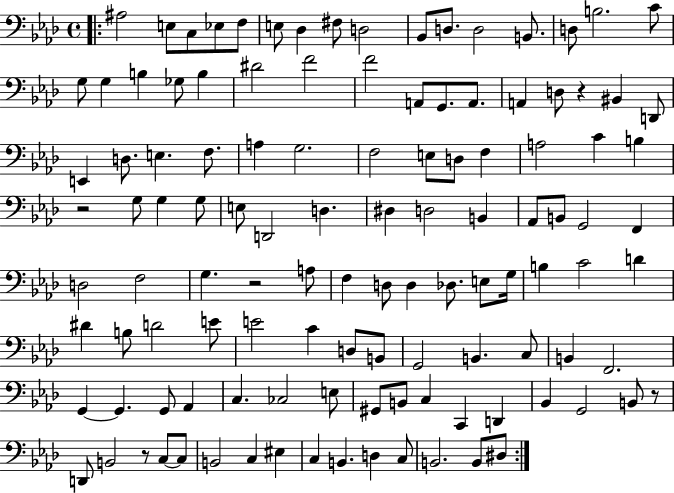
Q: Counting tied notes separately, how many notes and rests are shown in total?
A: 117